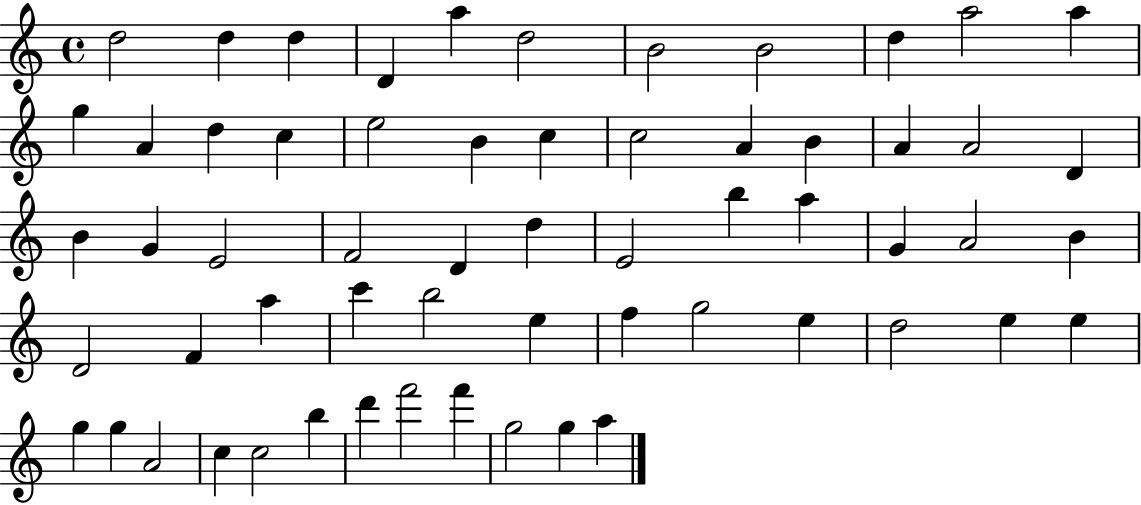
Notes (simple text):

D5/h D5/q D5/q D4/q A5/q D5/h B4/h B4/h D5/q A5/h A5/q G5/q A4/q D5/q C5/q E5/h B4/q C5/q C5/h A4/q B4/q A4/q A4/h D4/q B4/q G4/q E4/h F4/h D4/q D5/q E4/h B5/q A5/q G4/q A4/h B4/q D4/h F4/q A5/q C6/q B5/h E5/q F5/q G5/h E5/q D5/h E5/q E5/q G5/q G5/q A4/h C5/q C5/h B5/q D6/q F6/h F6/q G5/h G5/q A5/q